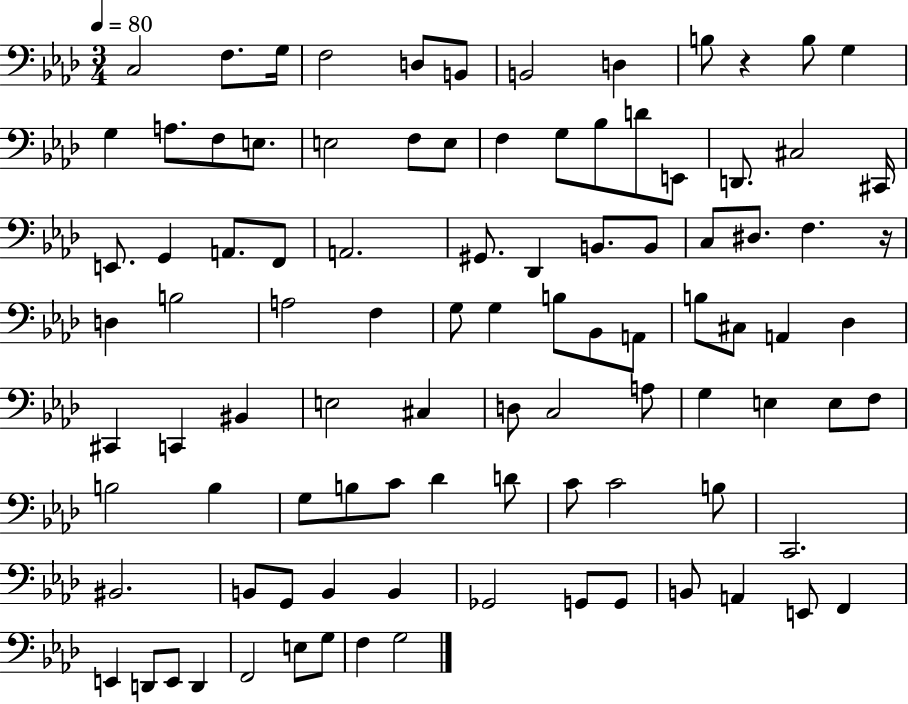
{
  \clef bass
  \numericTimeSignature
  \time 3/4
  \key aes \major
  \tempo 4 = 80
  c2 f8. g16 | f2 d8 b,8 | b,2 d4 | b8 r4 b8 g4 | \break g4 a8. f8 e8. | e2 f8 e8 | f4 g8 bes8 d'8 e,8 | d,8. cis2 cis,16 | \break e,8. g,4 a,8. f,8 | a,2. | gis,8. des,4 b,8. b,8 | c8 dis8. f4. r16 | \break d4 b2 | a2 f4 | g8 g4 b8 bes,8 a,8 | b8 cis8 a,4 des4 | \break cis,4 c,4 bis,4 | e2 cis4 | d8 c2 a8 | g4 e4 e8 f8 | \break b2 b4 | g8 b8 c'8 des'4 d'8 | c'8 c'2 b8 | c,2. | \break bis,2. | b,8 g,8 b,4 b,4 | ges,2 g,8 g,8 | b,8 a,4 e,8 f,4 | \break e,4 d,8 e,8 d,4 | f,2 e8 g8 | f4 g2 | \bar "|."
}